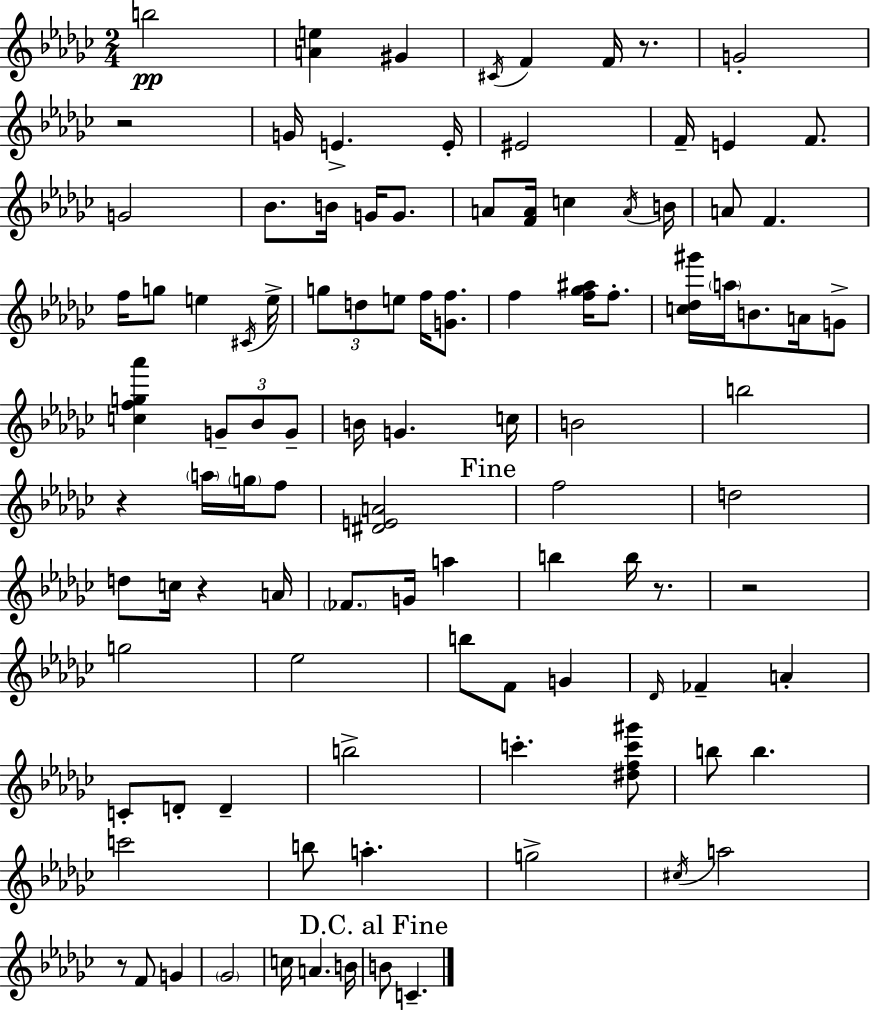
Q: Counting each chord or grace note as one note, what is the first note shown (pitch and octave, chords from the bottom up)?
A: B5